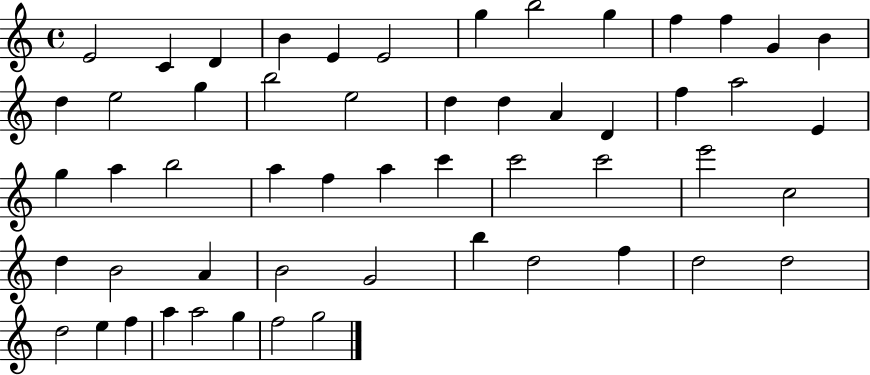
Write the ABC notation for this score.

X:1
T:
M:C
L:1/8
K:C
E4 C2 D2 | B2 E2 E4 | g2 b4 g2 | f2 f2 G2 B2 |
d2 e4 g2 | b4 e4 | d2 d2 A2 D2 | f2 a4 E2 |
g2 a2 b4 | a2 f2 a2 c'2 | c'4 c'4 | e'4 c4 |
d2 B4 A2 | B4 G4 | b2 d4 f2 | d4 d4 |
d4 e2 f2 | a2 a4 g2 | f4 g4 |]